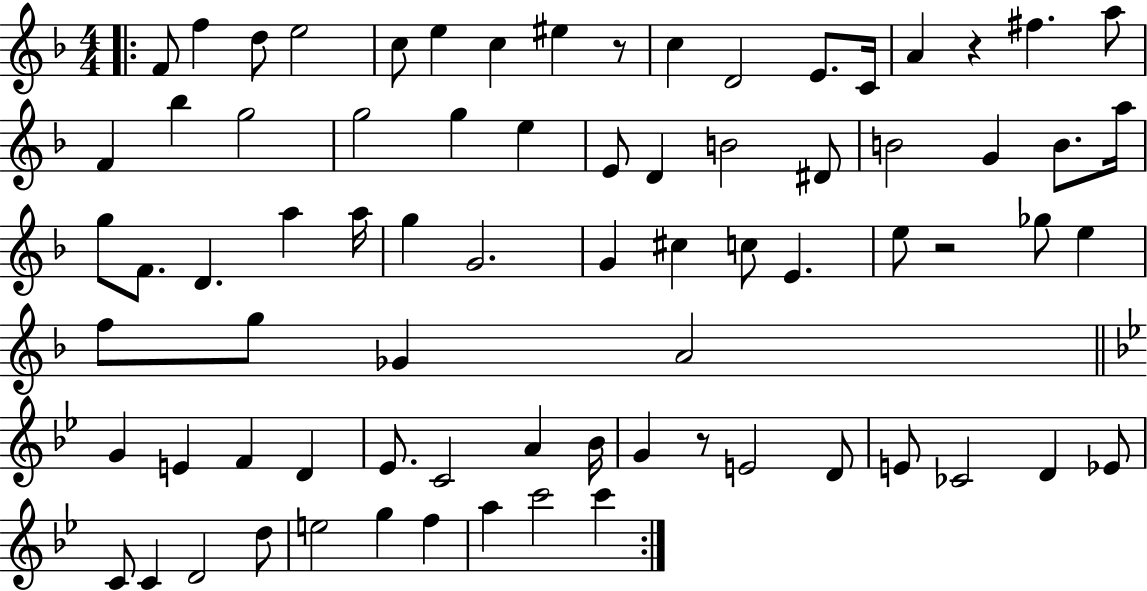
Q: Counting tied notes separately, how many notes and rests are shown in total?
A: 76